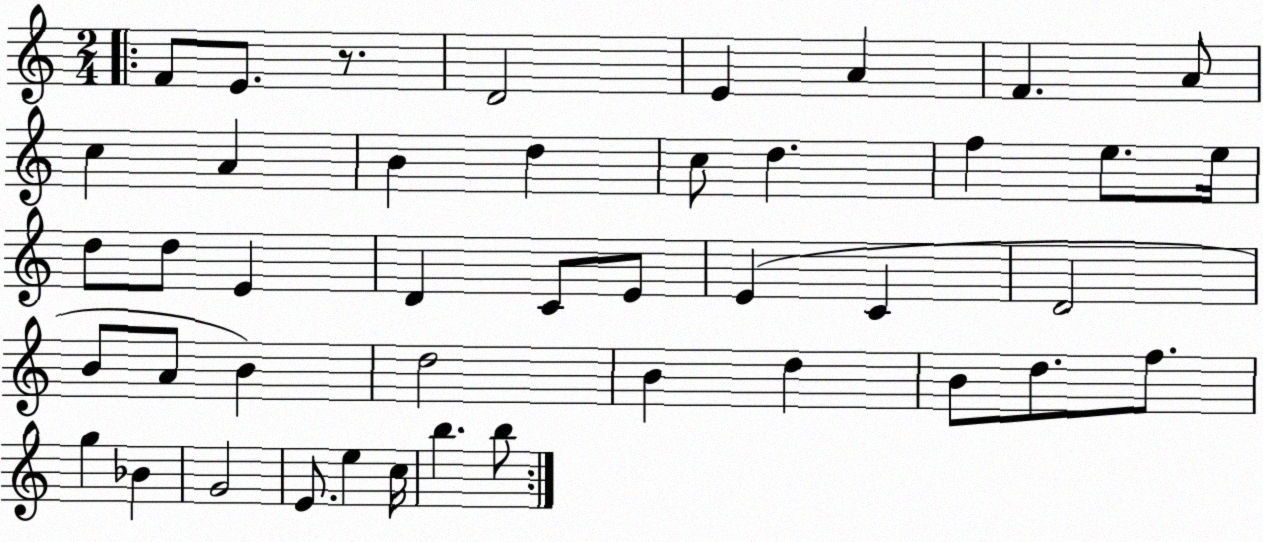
X:1
T:
M:2/4
L:1/8
K:C
|: F E3/2 z3/2 | D4 | E2 A2 | F3 A |
c2 A2 | B2 d2 | c d3 | f2 e3/2 e/2 |
d d E2 | D2 C E | (E2 C2 | D4 |
B A B2) | d4 | B2 d2 | B d3/2 f3/2 |
g2 _B2 | G4 | E3/2 e2 c/2 | b3 b :|